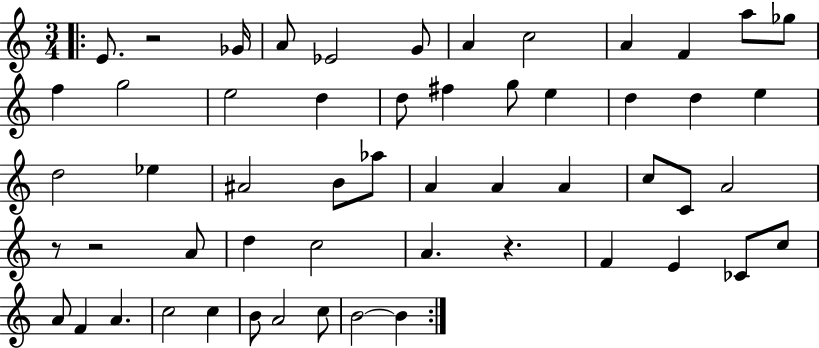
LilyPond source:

{
  \clef treble
  \numericTimeSignature
  \time 3/4
  \key c \major
  \repeat volta 2 { \bar ".|:" e'8. r2 ges'16 | a'8 ees'2 g'8 | a'4 c''2 | a'4 f'4 a''8 ges''8 | \break f''4 g''2 | e''2 d''4 | d''8 fis''4 g''8 e''4 | d''4 d''4 e''4 | \break d''2 ees''4 | ais'2 b'8 aes''8 | a'4 a'4 a'4 | c''8 c'8 a'2 | \break r8 r2 a'8 | d''4 c''2 | a'4. r4. | f'4 e'4 ces'8 c''8 | \break a'8 f'4 a'4. | c''2 c''4 | b'8 a'2 c''8 | b'2~ b'4 | \break }
}